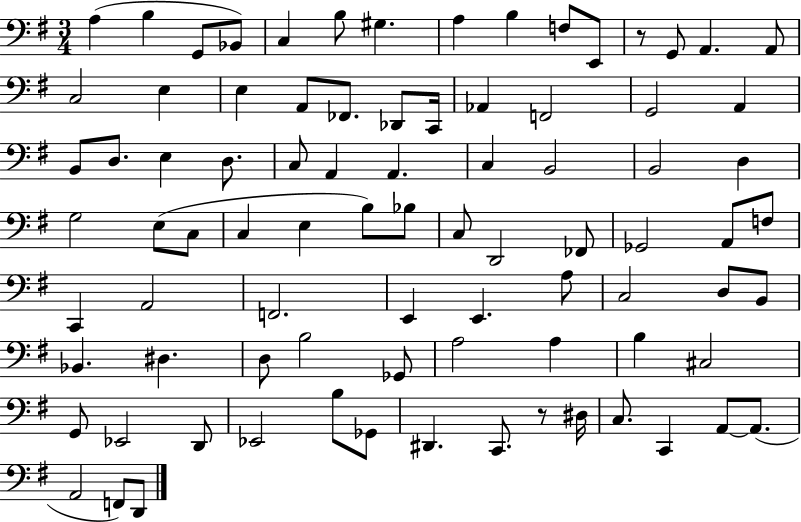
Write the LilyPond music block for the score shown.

{
  \clef bass
  \numericTimeSignature
  \time 3/4
  \key g \major
  a4( b4 g,8 bes,8) | c4 b8 gis4. | a4 b4 f8 e,8 | r8 g,8 a,4. a,8 | \break c2 e4 | e4 a,8 fes,8. des,8 c,16 | aes,4 f,2 | g,2 a,4 | \break b,8 d8. e4 d8. | c8 a,4 a,4. | c4 b,2 | b,2 d4 | \break g2 e8( c8 | c4 e4 b8) bes8 | c8 d,2 fes,8 | ges,2 a,8 f8 | \break c,4 a,2 | f,2. | e,4 e,4. a8 | c2 d8 b,8 | \break bes,4. dis4. | d8 b2 ges,8 | a2 a4 | b4 cis2 | \break g,8 ees,2 d,8 | ees,2 b8 ges,8 | dis,4. c,8. r8 dis16 | c8. c,4 a,8~ a,8.( | \break a,2 f,8) d,8 | \bar "|."
}